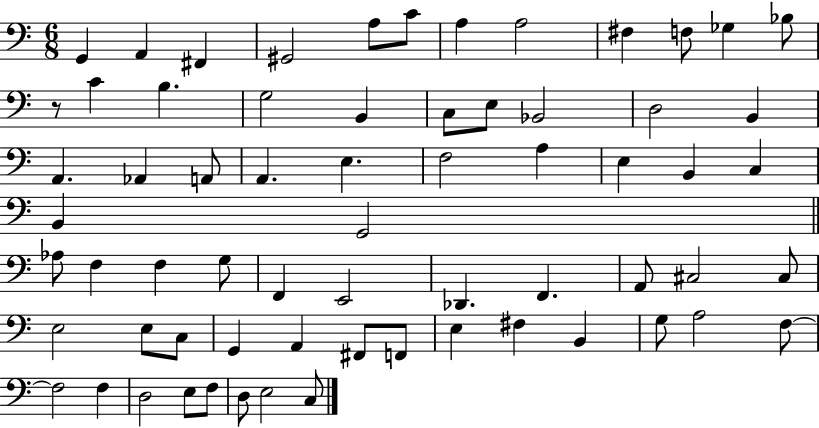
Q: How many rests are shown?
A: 1